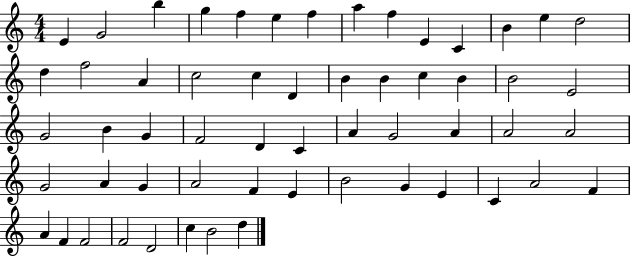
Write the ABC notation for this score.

X:1
T:
M:4/4
L:1/8
K:C
E2 G4 b2 | g2 f2 e2 f2 | a2 f2 E2 C2 | B2 e2 d4 |
d2 f4 A2 | c4 c2 D2 | B2 B2 c2 B2 | B4 E4 |
G4 B2 G2 | F4 D2 C2 | A2 G4 A2 | A4 A4 |
G4 A2 G2 | A4 F2 E2 | B4 G2 E2 | C2 A4 F2 |
A2 F2 F4 | F4 D4 | c2 B4 d2 |]